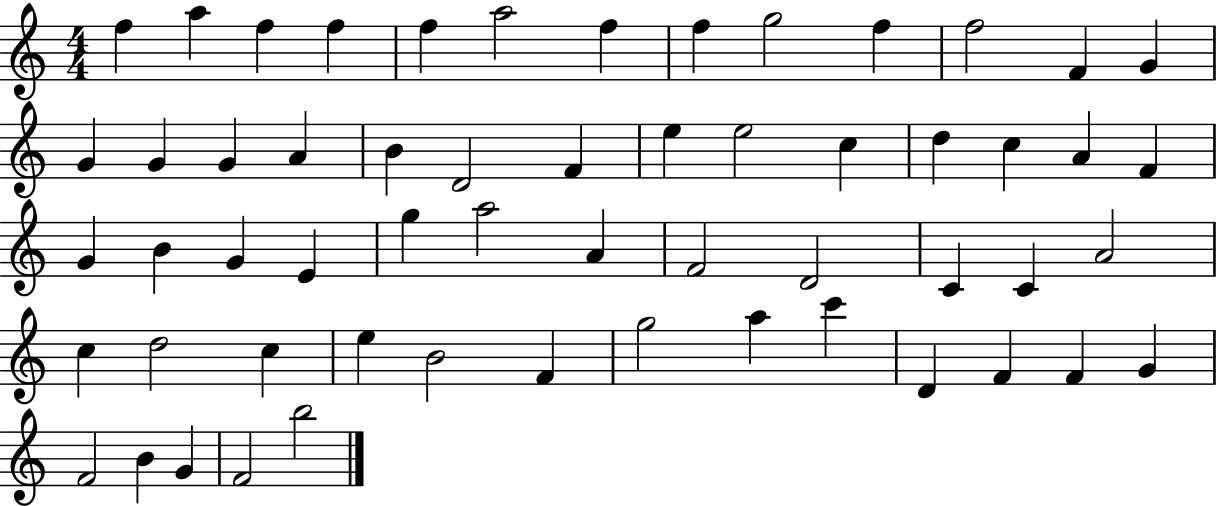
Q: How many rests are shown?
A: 0